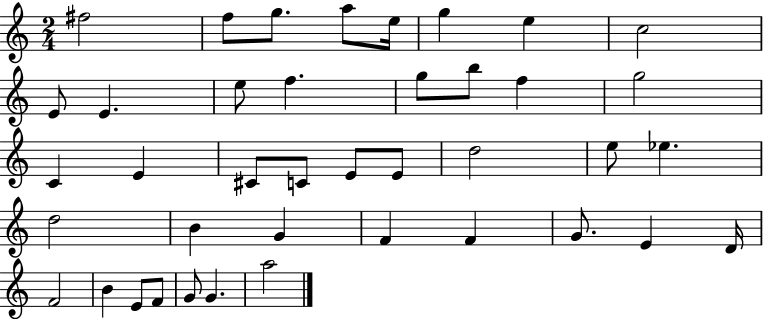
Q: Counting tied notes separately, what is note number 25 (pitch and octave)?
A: Eb5